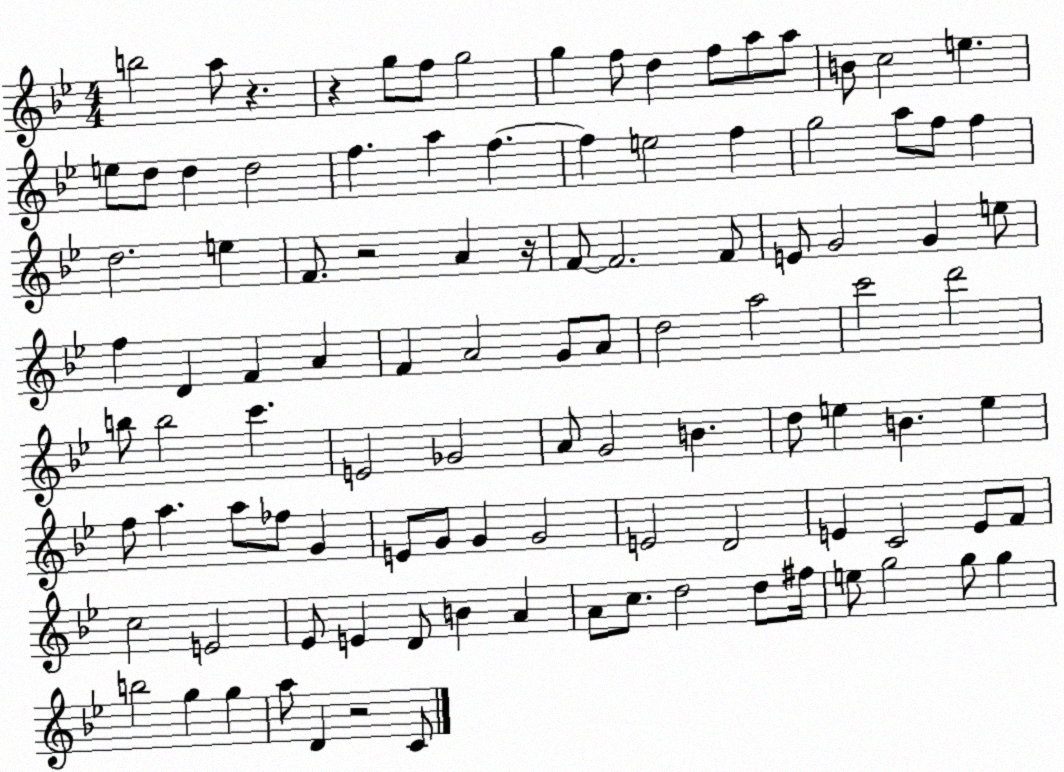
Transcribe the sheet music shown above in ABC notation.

X:1
T:
M:4/4
L:1/8
K:Bb
=b4 a z3 | z2 g f g4 | g2 f d2 f a a | =B c4 =e3 |
=e d d2 d4 | f3 a2 f3- | f2 =e4 f2 | g4 a f f2 |
d6 =e2 | F3/2 z4 A2 z/2 | F- F6 F | =E G4 G2 =e |
f2 D2 F2 A2 | F2 A4 G A | d4 a4 | c'4 d'4 |
=b =b4 c'3 | =E4 _G4 | A G4 =B3 | d =e2 =B3 =e2 |
f a3 a _f G2 | =E G G2 G4 | =E4 D4 | =E2 C4 =E F |
c4 =E4 | E =E2 D =B2 A2 | A c3/2 d4 d ^f/2 | =e g4 g g2 |
=b4 g2 g2 | a D2 z4 C |]